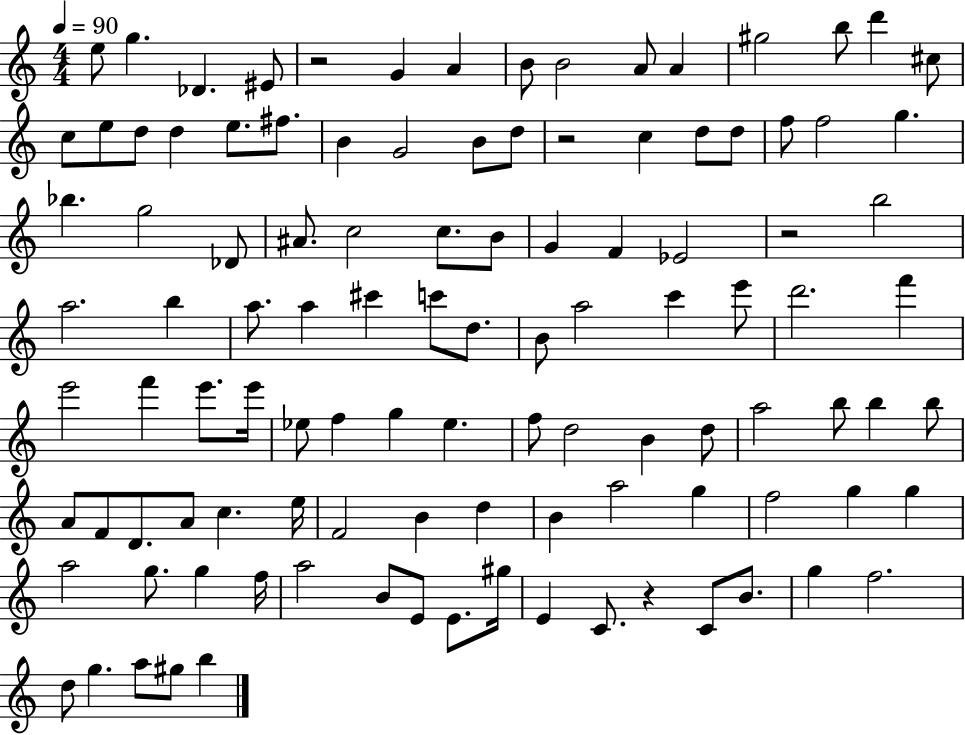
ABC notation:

X:1
T:
M:4/4
L:1/8
Q:1/4=90
K:C
e g3 _D3 ^E | z4 G2 A2 | B B4 A A2 | ^g4 b d'2 ^c |
c e d d2 e3/2 ^f3/2 | B2 G4 B d | z4 c2 d d | f f4 g3 |
_b3 g4 _D | ^A3/2 c4 c3/2 B | G2 F2 _E4 | z4 b4 |
a6 b2 | a3/2 a2 ^c'2 =c' d3/2 | B a4 c'2 e' | d'6 f'2 |
e'4 f'2 e'3/2 e'/2 | _e f2 g2 _e3 | f d4 B2 d | a4 b b2 b |
A F D3/2 A c3 e/2 | F4 B2 d2 | B2 a4 g2 | f4 g2 g2 |
a4 g3/2 g2 f/2 | a4 B E E3/2 ^g/2 | E2 C3/2 z2 C B3/2 | g2 f6 |
d g3 a ^g b2 |]